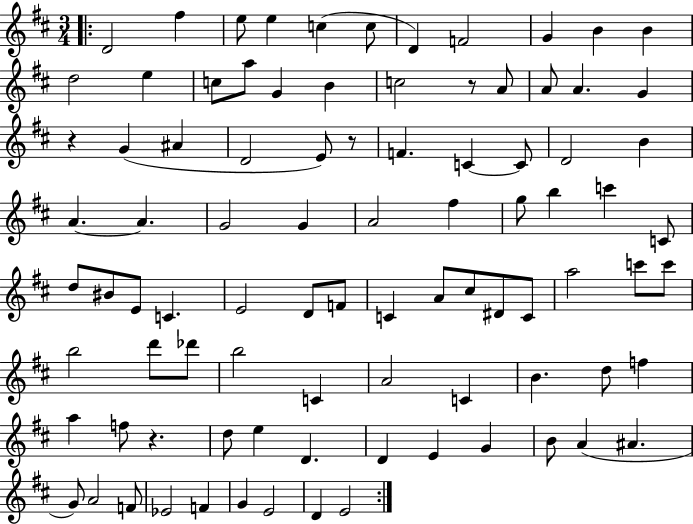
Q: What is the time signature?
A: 3/4